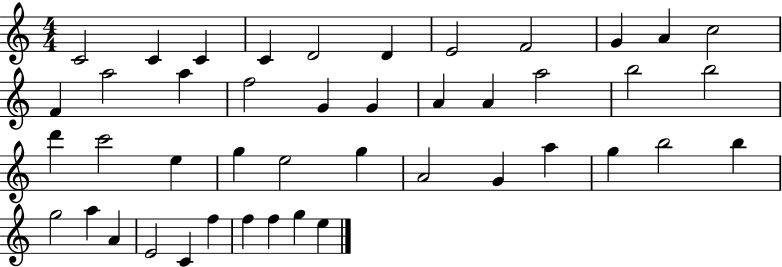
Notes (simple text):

C4/h C4/q C4/q C4/q D4/h D4/q E4/h F4/h G4/q A4/q C5/h F4/q A5/h A5/q F5/h G4/q G4/q A4/q A4/q A5/h B5/h B5/h D6/q C6/h E5/q G5/q E5/h G5/q A4/h G4/q A5/q G5/q B5/h B5/q G5/h A5/q A4/q E4/h C4/q F5/q F5/q F5/q G5/q E5/q